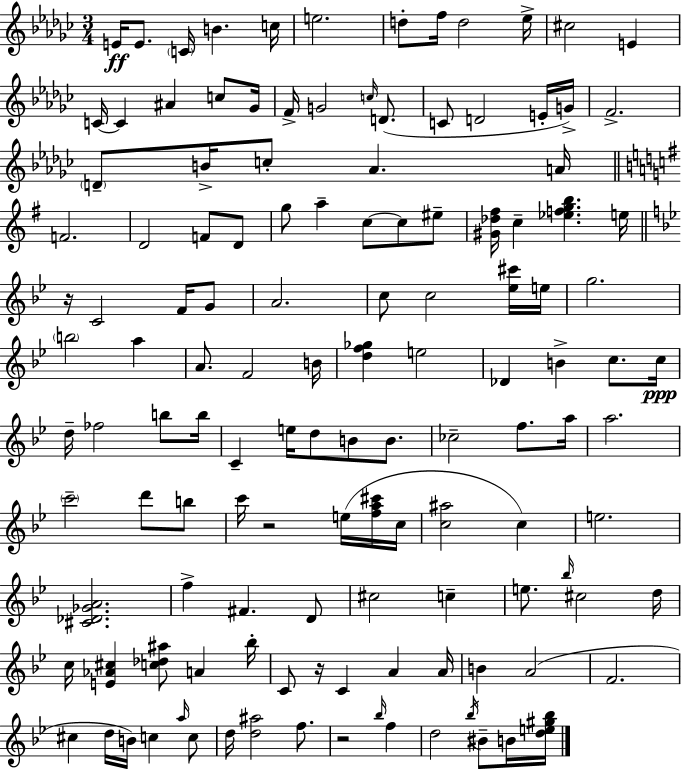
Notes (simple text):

E4/s E4/e. C4/s B4/q. C5/s E5/h. D5/e F5/s D5/h Eb5/s C#5/h E4/q C4/s C4/q A#4/q C5/e Gb4/s F4/s G4/h {C5/s} D4/e. C4/e D4/h E4/s G4/s F4/h. D4/e B4/s C5/e Ab4/q. A4/s F4/h. D4/h F4/e D4/e G5/e A5/q C5/e C5/e E#5/e [G#4,Db5,F#5]/s C5/q [Eb5,F5,G5,B5]/q. E5/s R/s C4/h F4/s G4/e A4/h. C5/e C5/h [Eb5,C#6]/s E5/s G5/h. B5/h A5/q A4/e. F4/h B4/s [D5,F5,Gb5]/q E5/h Db4/q B4/q C5/e. C5/s D5/s Fb5/h B5/e B5/s C4/q E5/s D5/e B4/e B4/e. Cb5/h F5/e. A5/s A5/h. C6/h D6/e B5/e C6/s R/h E5/s [F5,A5,C#6]/s C5/s [C5,A#5]/h C5/q E5/h. [C#4,Db4,Gb4,A4]/h. F5/q F#4/q. D4/e C#5/h C5/q E5/e. {Bb5/s} C#5/h D5/s C5/s [E4,Ab4,C#5]/q [C5,Db5,A#5]/e A4/q Bb5/s C4/e R/s C4/q A4/q A4/s B4/q A4/h F4/h. C#5/q D5/s B4/s C5/q {A5/s} C5/e D5/s [D5,A#5]/h F5/e. R/h {Bb5/s} F5/q D5/h {Bb5/s} B#4/e B4/s [D5,E5,G#5,Bb5]/s